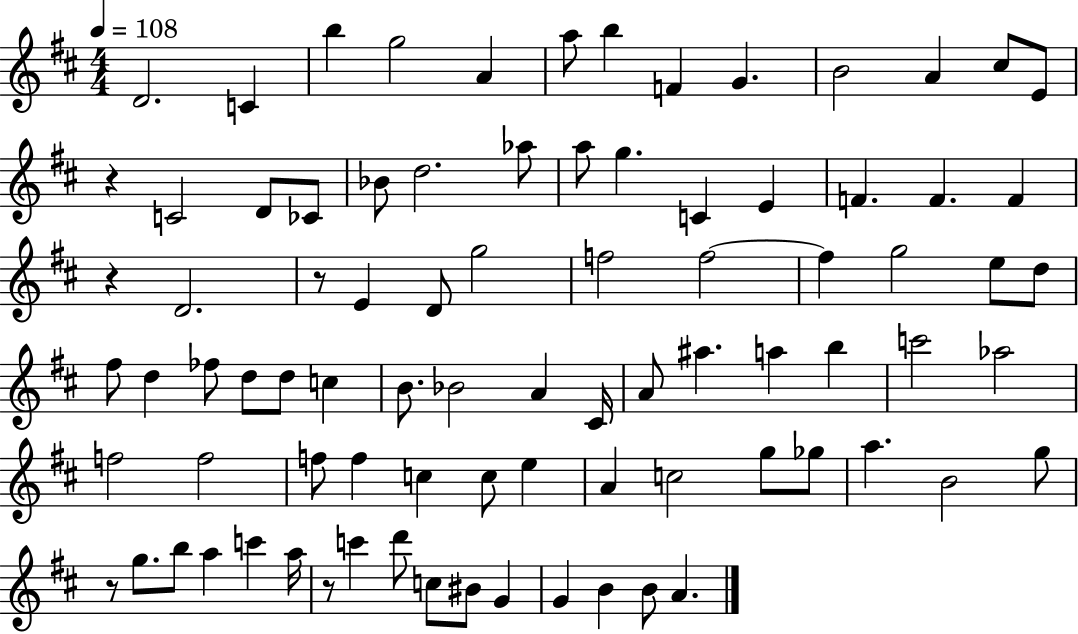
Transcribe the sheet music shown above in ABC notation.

X:1
T:
M:4/4
L:1/8
Q:1/4=108
K:D
D6 =C2 | b2 g4 A2 | a b2 =F2 G3 | B4 A2 c E |
z2 =C4 D _C | _B d6 _a | a g3 =C2 E2 | =F3 =F3 =F2 |
z2 D6 | z E2 D g4 | =f4 =f4- | =f2 g4 e d |
f d2 _f d d =c2 | B3/2 _B4 A2 C/2 | A ^a3 =a2 b2 | =c'4 _a4 |
=f4 =f4 | =f =f2 =c2 =c e2 | A2 =c4 g _g | a3 B4 g |
z g3/2 b a2 =c'2 a/2 | z =c'2 d' =c ^B G2 | G2 B2 B A3 |]